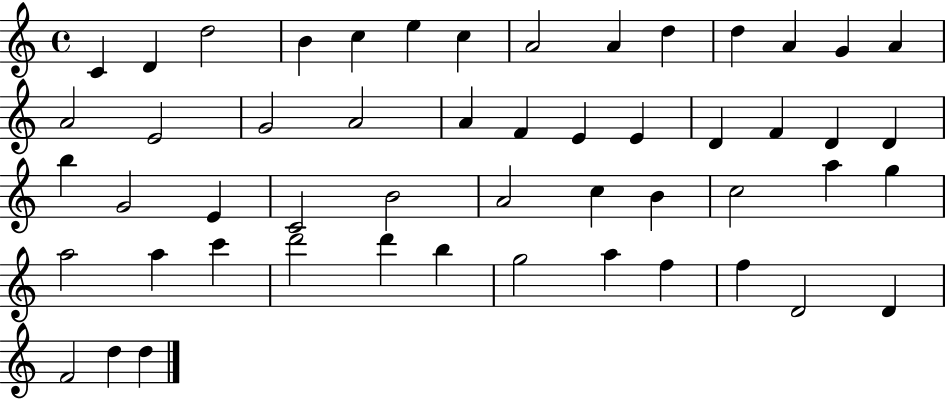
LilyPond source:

{
  \clef treble
  \time 4/4
  \defaultTimeSignature
  \key c \major
  c'4 d'4 d''2 | b'4 c''4 e''4 c''4 | a'2 a'4 d''4 | d''4 a'4 g'4 a'4 | \break a'2 e'2 | g'2 a'2 | a'4 f'4 e'4 e'4 | d'4 f'4 d'4 d'4 | \break b''4 g'2 e'4 | c'2 b'2 | a'2 c''4 b'4 | c''2 a''4 g''4 | \break a''2 a''4 c'''4 | d'''2 d'''4 b''4 | g''2 a''4 f''4 | f''4 d'2 d'4 | \break f'2 d''4 d''4 | \bar "|."
}